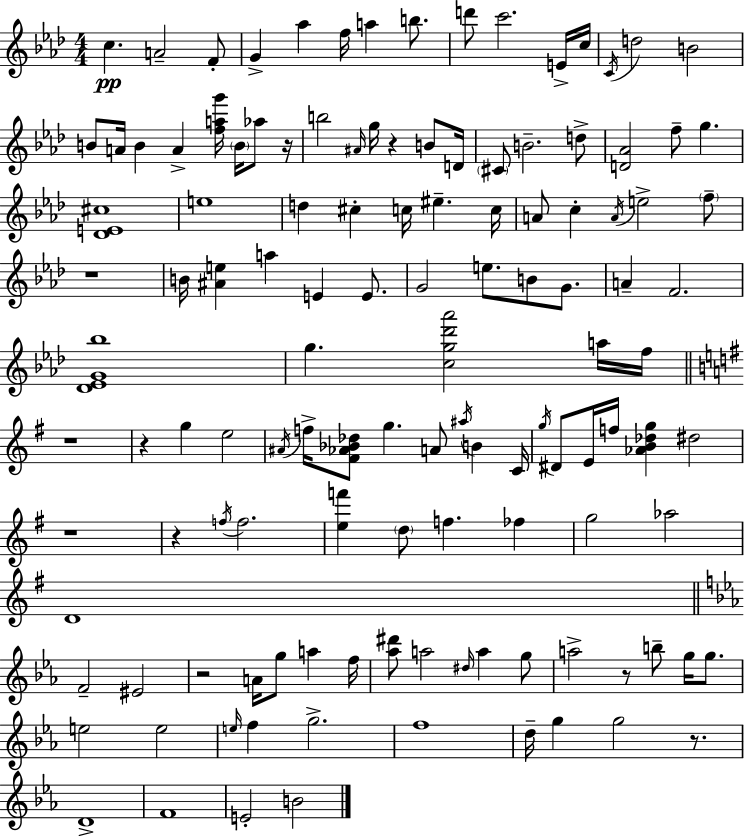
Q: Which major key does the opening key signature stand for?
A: Ab major